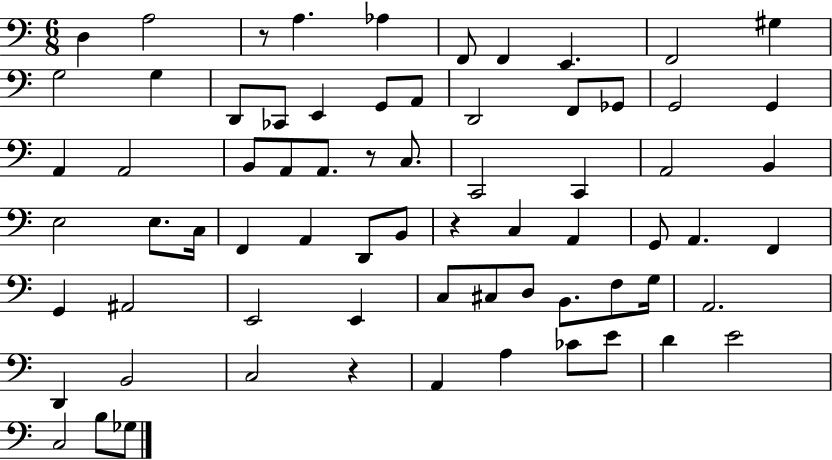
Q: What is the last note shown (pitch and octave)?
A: Gb3